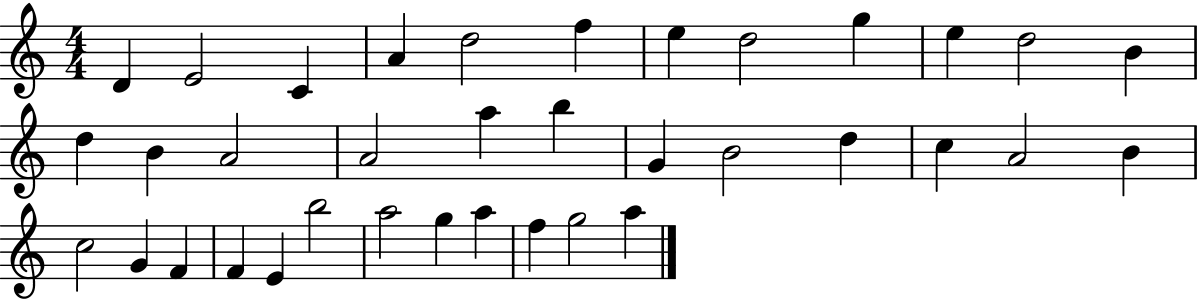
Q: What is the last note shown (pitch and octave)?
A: A5